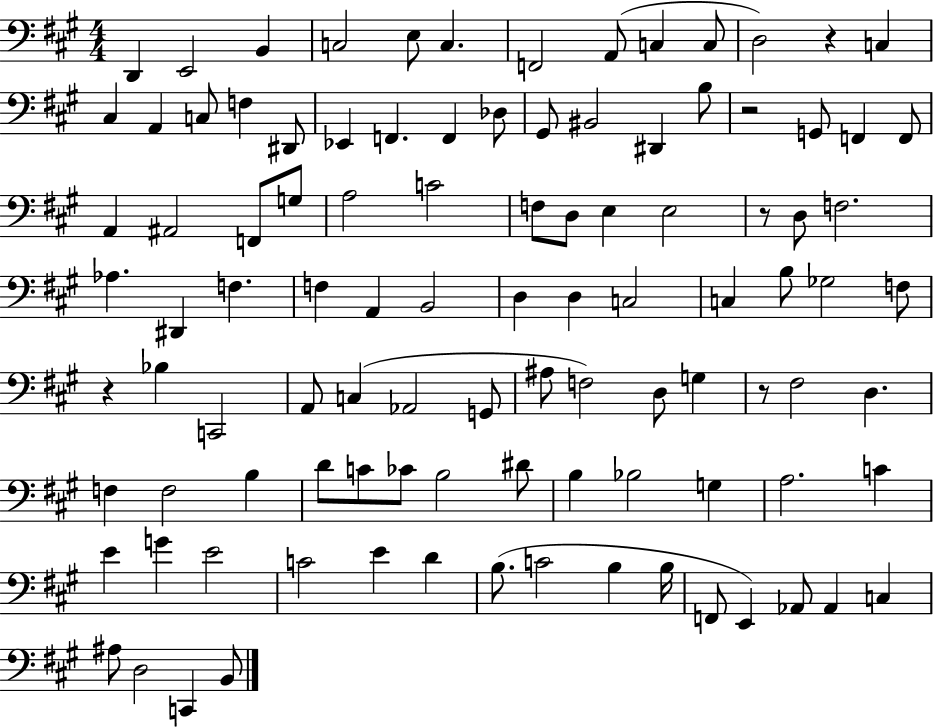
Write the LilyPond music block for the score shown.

{
  \clef bass
  \numericTimeSignature
  \time 4/4
  \key a \major
  d,4 e,2 b,4 | c2 e8 c4. | f,2 a,8( c4 c8 | d2) r4 c4 | \break cis4 a,4 c8 f4 dis,8 | ees,4 f,4. f,4 des8 | gis,8 bis,2 dis,4 b8 | r2 g,8 f,4 f,8 | \break a,4 ais,2 f,8 g8 | a2 c'2 | f8 d8 e4 e2 | r8 d8 f2. | \break aes4. dis,4 f4. | f4 a,4 b,2 | d4 d4 c2 | c4 b8 ges2 f8 | \break r4 bes4 c,2 | a,8 c4( aes,2 g,8 | ais8 f2) d8 g4 | r8 fis2 d4. | \break f4 f2 b4 | d'8 c'8 ces'8 b2 dis'8 | b4 bes2 g4 | a2. c'4 | \break e'4 g'4 e'2 | c'2 e'4 d'4 | b8.( c'2 b4 b16 | f,8 e,4) aes,8 aes,4 c4 | \break ais8 d2 c,4 b,8 | \bar "|."
}